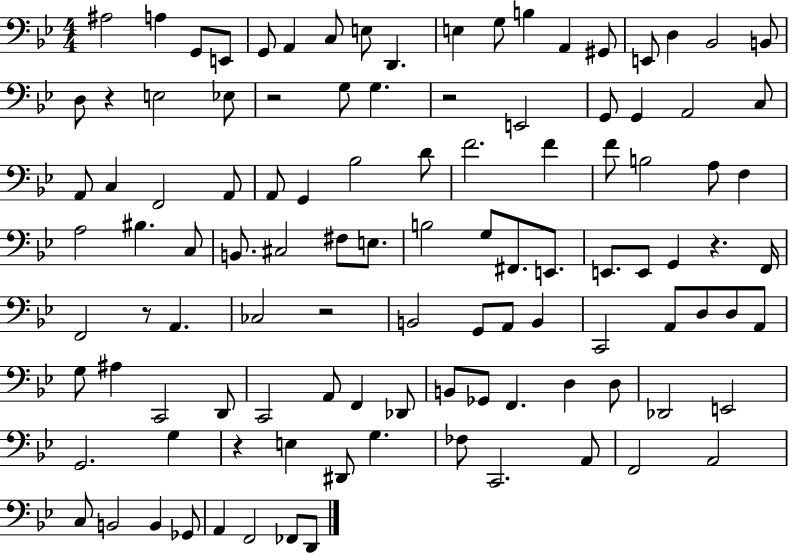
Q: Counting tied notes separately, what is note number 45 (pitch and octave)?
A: C3